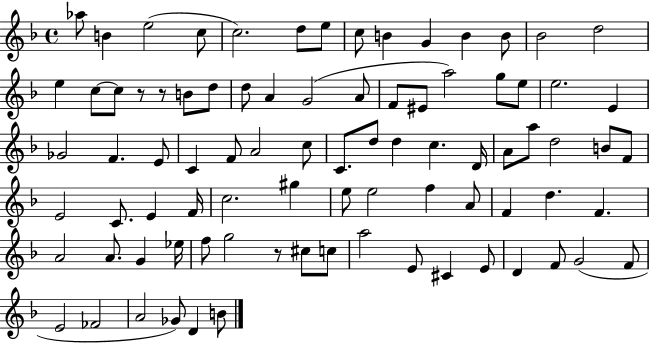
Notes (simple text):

Ab5/e B4/q E5/h C5/e C5/h. D5/e E5/e C5/e B4/q G4/q B4/q B4/e Bb4/h D5/h E5/q C5/e C5/e R/e R/e B4/e D5/e D5/e A4/q G4/h A4/e F4/e E#4/e A5/h G5/e E5/e E5/h. E4/q Gb4/h F4/q. E4/e C4/q F4/e A4/h C5/e C4/e. D5/e D5/q C5/q. D4/s A4/e A5/e D5/h B4/e F4/e E4/h C4/e. E4/q F4/s C5/h. G#5/q E5/e E5/h F5/q A4/e F4/q D5/q. F4/q. A4/h A4/e. G4/q Eb5/s F5/e G5/h R/e C#5/e C5/e A5/h E4/e C#4/q E4/e D4/q F4/e G4/h F4/e E4/h Fb4/h A4/h Gb4/e D4/q B4/e